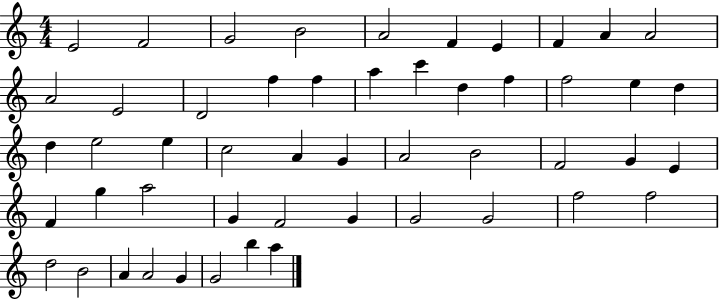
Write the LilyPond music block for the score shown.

{
  \clef treble
  \numericTimeSignature
  \time 4/4
  \key c \major
  e'2 f'2 | g'2 b'2 | a'2 f'4 e'4 | f'4 a'4 a'2 | \break a'2 e'2 | d'2 f''4 f''4 | a''4 c'''4 d''4 f''4 | f''2 e''4 d''4 | \break d''4 e''2 e''4 | c''2 a'4 g'4 | a'2 b'2 | f'2 g'4 e'4 | \break f'4 g''4 a''2 | g'4 f'2 g'4 | g'2 g'2 | f''2 f''2 | \break d''2 b'2 | a'4 a'2 g'4 | g'2 b''4 a''4 | \bar "|."
}